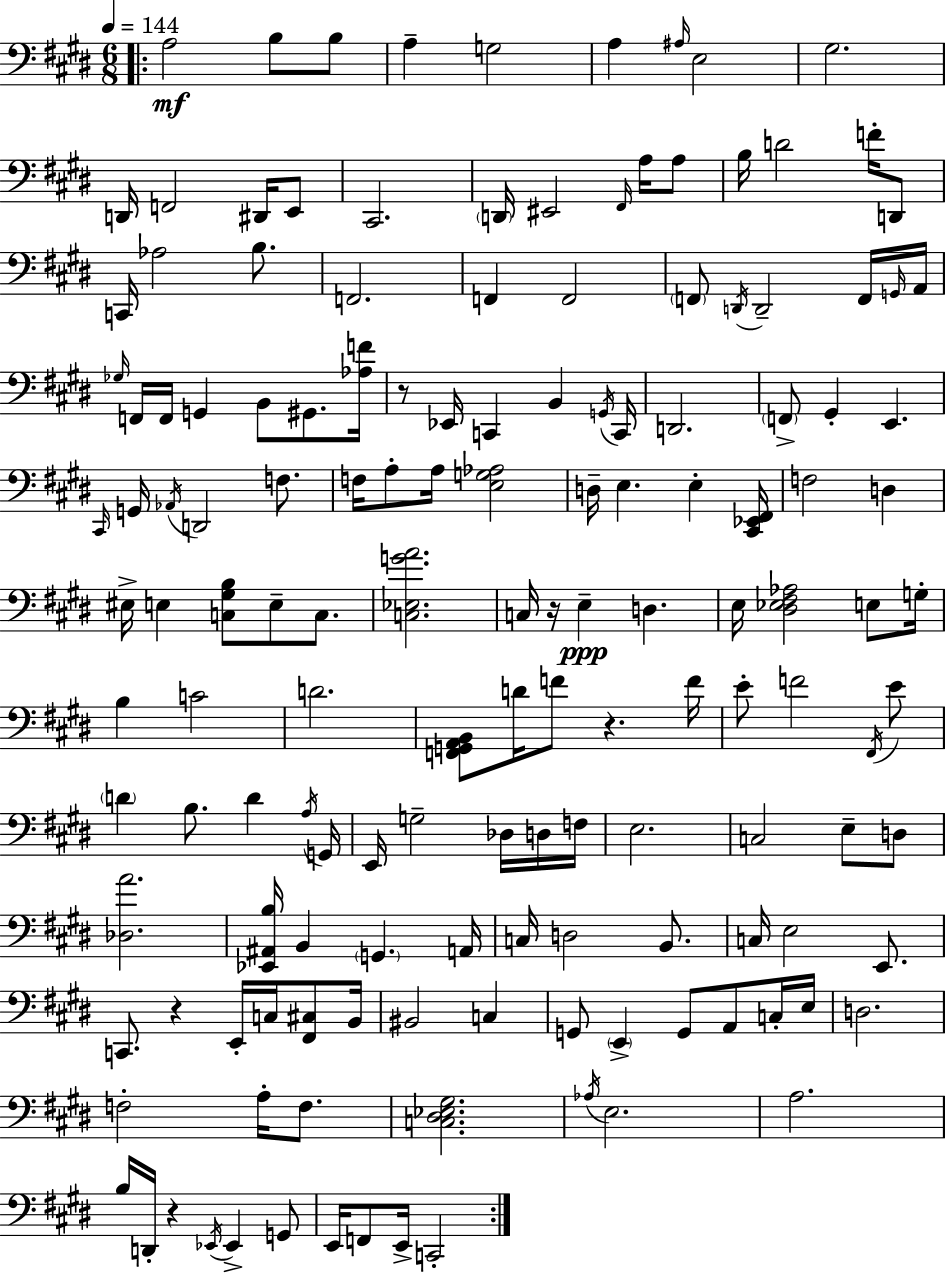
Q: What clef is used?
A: bass